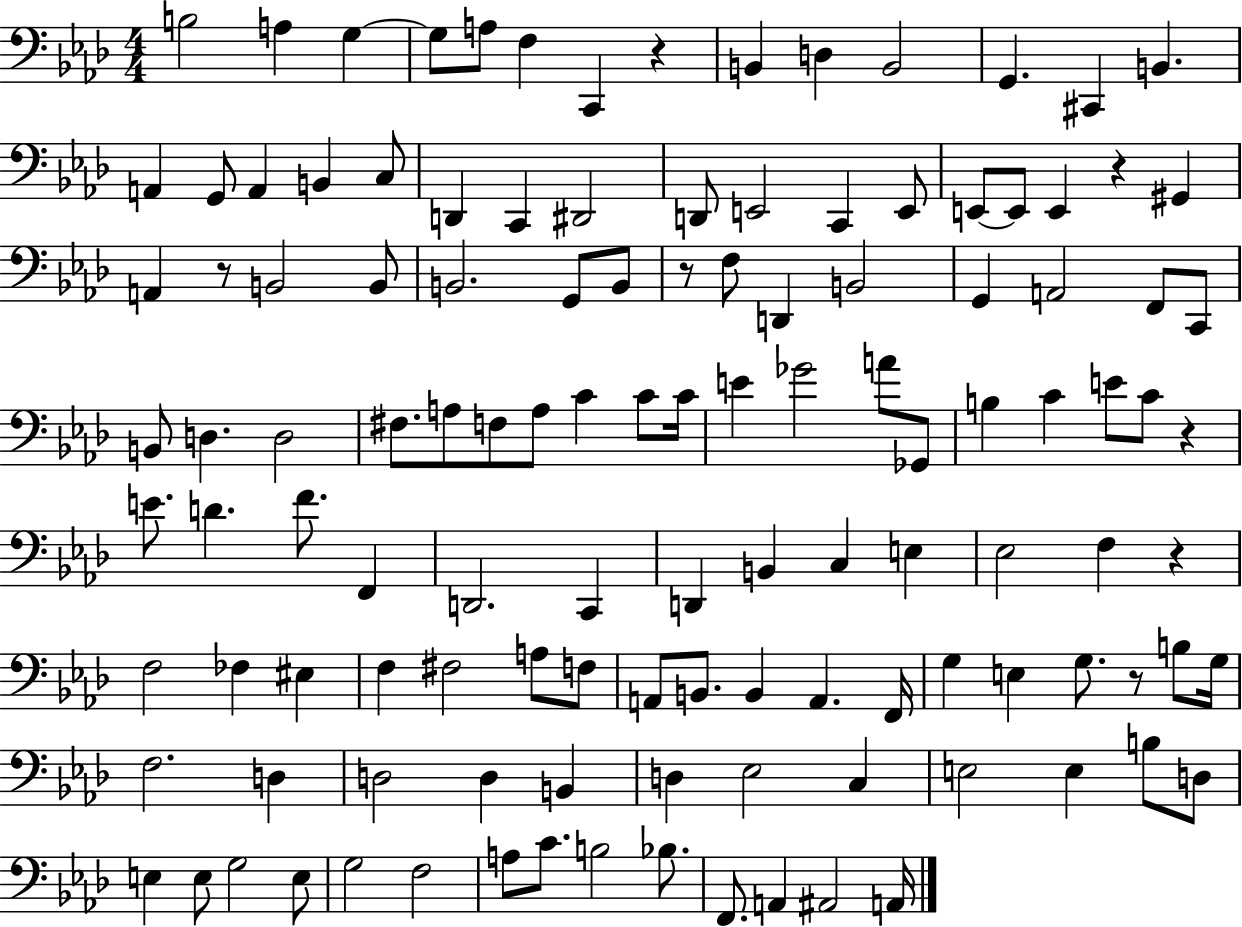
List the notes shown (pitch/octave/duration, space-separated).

B3/h A3/q G3/q G3/e A3/e F3/q C2/q R/q B2/q D3/q B2/h G2/q. C#2/q B2/q. A2/q G2/e A2/q B2/q C3/e D2/q C2/q D#2/h D2/e E2/h C2/q E2/e E2/e E2/e E2/q R/q G#2/q A2/q R/e B2/h B2/e B2/h. G2/e B2/e R/e F3/e D2/q B2/h G2/q A2/h F2/e C2/e B2/e D3/q. D3/h F#3/e. A3/e F3/e A3/e C4/q C4/e C4/s E4/q Gb4/h A4/e Gb2/e B3/q C4/q E4/e C4/e R/q E4/e. D4/q. F4/e. F2/q D2/h. C2/q D2/q B2/q C3/q E3/q Eb3/h F3/q R/q F3/h Fb3/q E#3/q F3/q F#3/h A3/e F3/e A2/e B2/e. B2/q A2/q. F2/s G3/q E3/q G3/e. R/e B3/e G3/s F3/h. D3/q D3/h D3/q B2/q D3/q Eb3/h C3/q E3/h E3/q B3/e D3/e E3/q E3/e G3/h E3/e G3/h F3/h A3/e C4/e. B3/h Bb3/e. F2/e. A2/q A#2/h A2/s